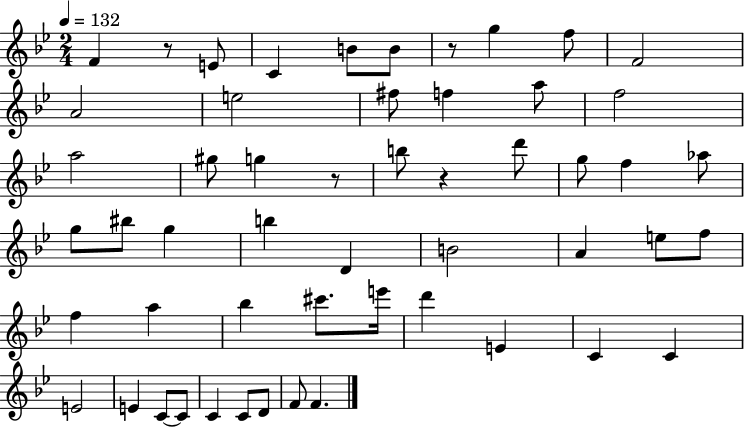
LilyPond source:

{
  \clef treble
  \numericTimeSignature
  \time 2/4
  \key bes \major
  \tempo 4 = 132
  f'4 r8 e'8 | c'4 b'8 b'8 | r8 g''4 f''8 | f'2 | \break a'2 | e''2 | fis''8 f''4 a''8 | f''2 | \break a''2 | gis''8 g''4 r8 | b''8 r4 d'''8 | g''8 f''4 aes''8 | \break g''8 bis''8 g''4 | b''4 d'4 | b'2 | a'4 e''8 f''8 | \break f''4 a''4 | bes''4 cis'''8. e'''16 | d'''4 e'4 | c'4 c'4 | \break e'2 | e'4 c'8~ c'8 | c'4 c'8 d'8 | f'8 f'4. | \break \bar "|."
}